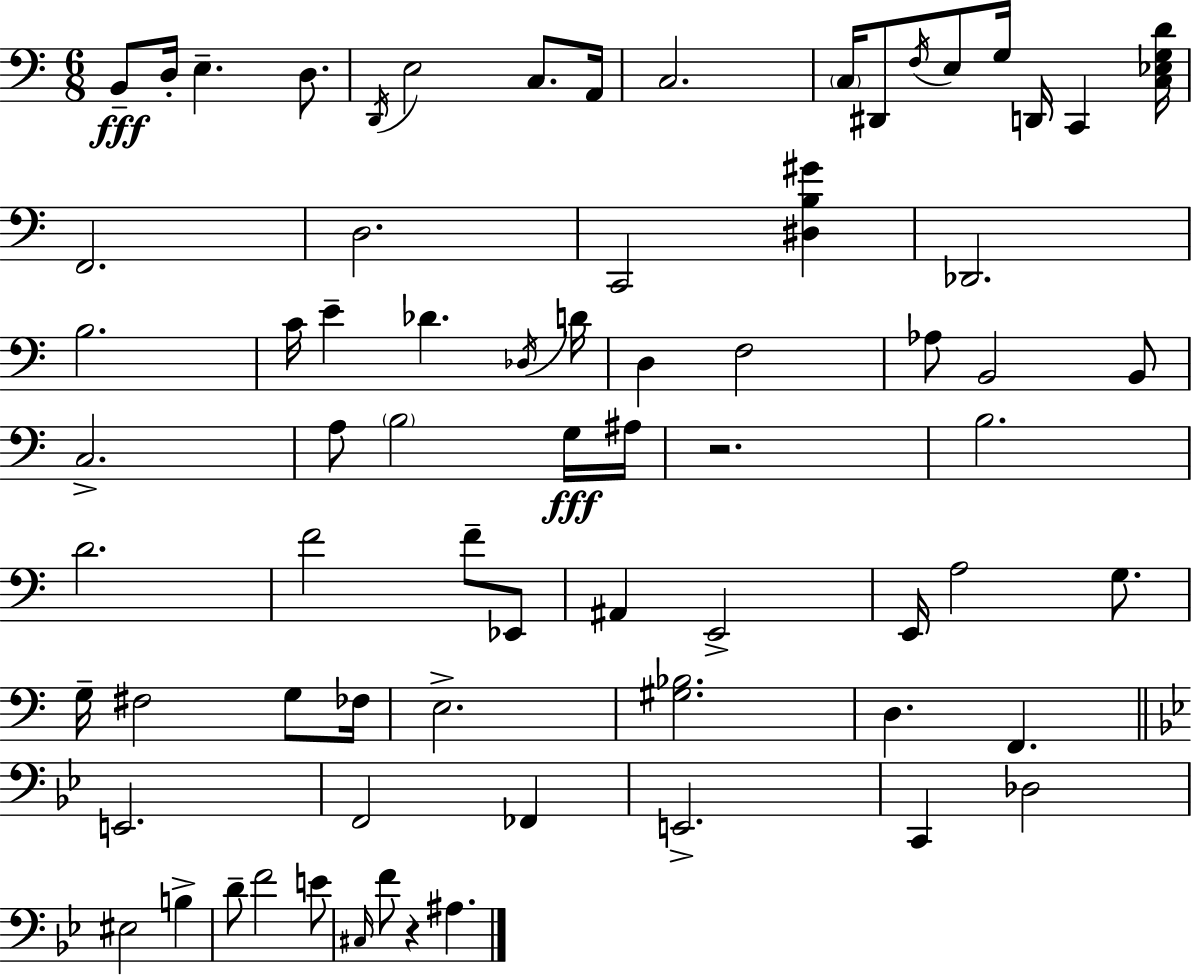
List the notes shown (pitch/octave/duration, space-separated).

B2/e D3/s E3/q. D3/e. {D2/s} E3/h C3/e. A2/s C3/h. C3/s D#2/e {F3/s} E3/e G3/s D2/s C2/q [C3,Eb3,G3,D4]/s F2/h. D3/h. C2/h [D#3,B3,G#4]/q Db2/h. B3/h. C4/s E4/q Db4/q. {Db3/s} D4/s D3/q F3/h Ab3/e B2/h B2/e C3/h. A3/e B3/h G3/s A#3/s R/h. B3/h. D4/h. F4/h F4/e Eb2/e A#2/q E2/h E2/s A3/h G3/e. G3/s F#3/h G3/e Fb3/s E3/h. [G#3,Bb3]/h. D3/q. F2/q. E2/h. F2/h Fb2/q E2/h. C2/q Db3/h E#3/h B3/q D4/e F4/h E4/e {C#3/s} F4/e R/q A#3/q.